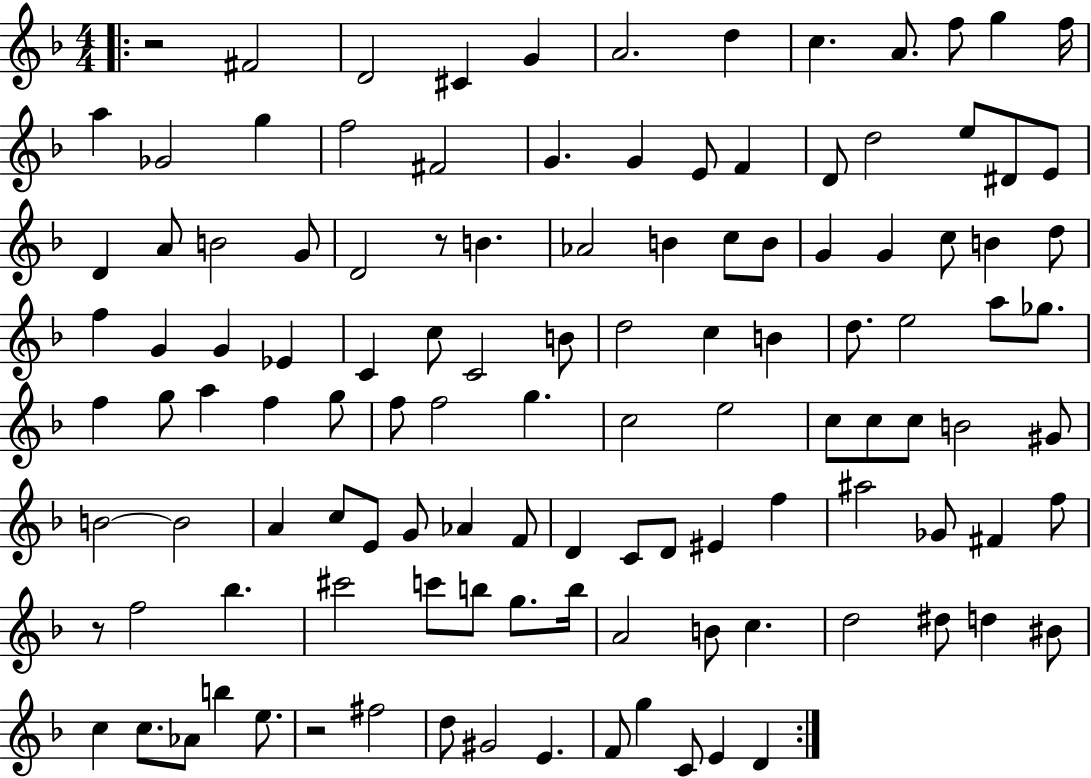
R/h F#4/h D4/h C#4/q G4/q A4/h. D5/q C5/q. A4/e. F5/e G5/q F5/s A5/q Gb4/h G5/q F5/h F#4/h G4/q. G4/q E4/e F4/q D4/e D5/h E5/e D#4/e E4/e D4/q A4/e B4/h G4/e D4/h R/e B4/q. Ab4/h B4/q C5/e B4/e G4/q G4/q C5/e B4/q D5/e F5/q G4/q G4/q Eb4/q C4/q C5/e C4/h B4/e D5/h C5/q B4/q D5/e. E5/h A5/e Gb5/e. F5/q G5/e A5/q F5/q G5/e F5/e F5/h G5/q. C5/h E5/h C5/e C5/e C5/e B4/h G#4/e B4/h B4/h A4/q C5/e E4/e G4/e Ab4/q F4/e D4/q C4/e D4/e E#4/q F5/q A#5/h Gb4/e F#4/q F5/e R/e F5/h Bb5/q. C#6/h C6/e B5/e G5/e. B5/s A4/h B4/e C5/q. D5/h D#5/e D5/q B#4/e C5/q C5/e. Ab4/e B5/q E5/e. R/h F#5/h D5/e G#4/h E4/q. F4/e G5/q C4/e E4/q D4/q